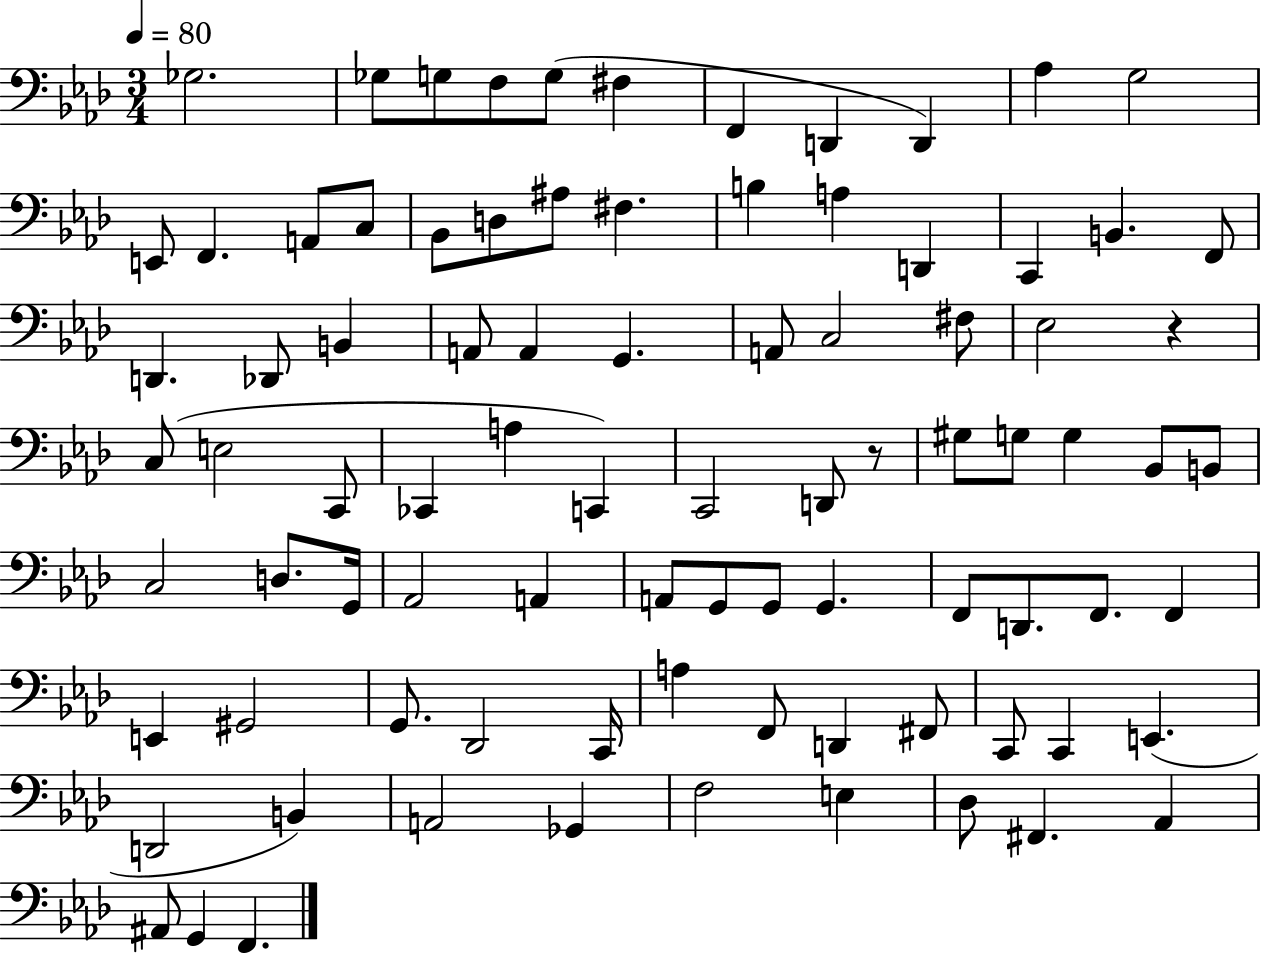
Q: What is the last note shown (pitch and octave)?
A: F2